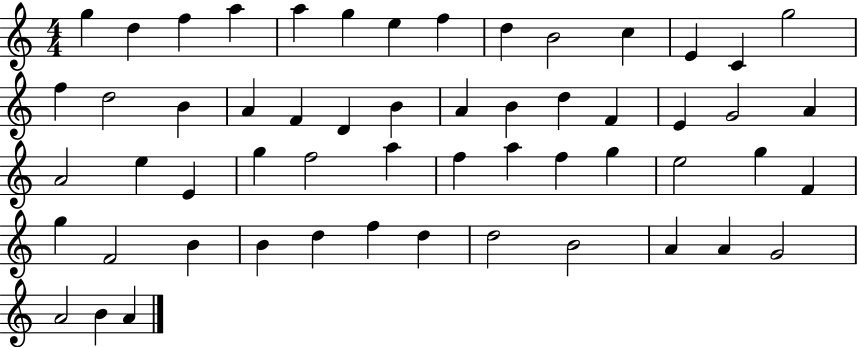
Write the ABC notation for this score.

X:1
T:
M:4/4
L:1/8
K:C
g2 d2 f2 a2 | a2 g2 e2 f2 | d2 B4 c2 | E2 C2 g4 |
f2 d4 B2 | A2 F2 D2 B2 | A2 B2 d2 F2 | E2 G4 A2 |
A4 e2 E2 | g2 f4 a2 | f2 a2 f2 g2 | e4 g2 F2 |
g2 F4 B2 | B2 d2 f2 d2 | d4 B4 | A2 A2 G4 |
A4 B2 A2 |]